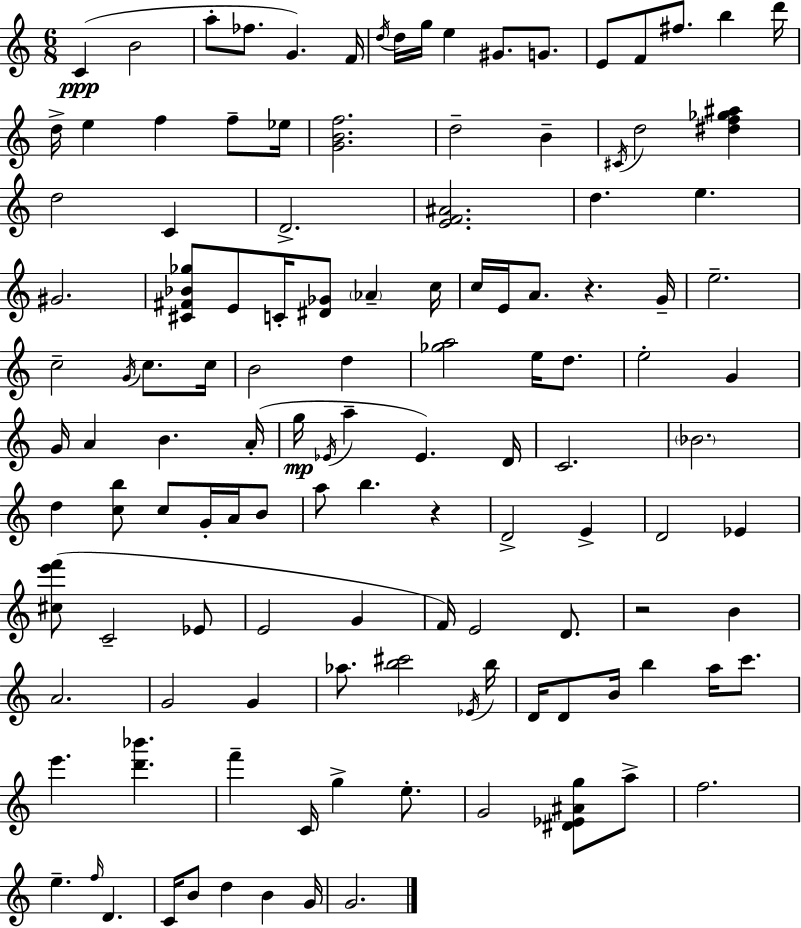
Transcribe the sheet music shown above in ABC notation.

X:1
T:
M:6/8
L:1/8
K:C
(!ppp!C2 B4 | .a _f3/2 G3) =F/2 | {/d/2} d/2 g/2 e2 ^G3/2 =G3/2 | E F ^f3/2 b2 d'/2 |
!accent!d/2 e2 f2 !tenuto!f _e/2 | [GBf]6 | !tenuto!d4 !tenuto!B2 | {/^C/2} d4 [^df_g^a]2 |
d4 C2 | !accent!D6 | [EF^A]6 | d3 e3 |
^G6 | [^C^F_B_g] E .=C/2 [^D_G] !tenuto!_A2 =c/2 | c/2 E/2 A3/2 z3 !tenuto!G/2 | !tenuto!e6 |
!tenuto!c4 {/G/2} c3/2 c/2 | B4 d2 | [_ga]4 e/2 d3/2 | .e4 G2 |
G/2 A2 B3 (.A/2 | !mp!g/2 {/_E/2} !tenuto!a2 _E3) D/2 | C6 | _B6 |
d2 [cb] c .G/2 A/2 B | a b3 z2 | !accent!D4 !accent!E2 | D4 _E2 |
([^ce'f'] !tenuto!=C4 _E | E4 G2 | F/2) E4 D3/2 | z4 B2 |
A6 | G4 G2 | _a3/2 [b^c']4 {/_E/2} b/2 | D/2 D B/2 b2 a/2 c'3/2 |
e'3 [d'_b']3 | !tenuto!f'2 C/2 !accent!g2 .e3/2 | G4 [^D_E^Ag] !accent!=a | f6 |
!tenuto!e3 {f/2} D3 | C/2 B d2 B2 G/2 | G6 |]